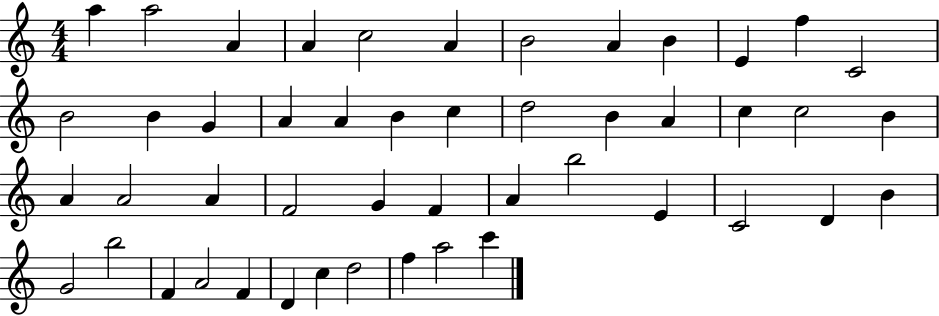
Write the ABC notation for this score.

X:1
T:
M:4/4
L:1/8
K:C
a2 a4 A2 | A2 c4 A2 | B4 A2 B2 | E2 f2 C4 |
B4 B2 G2 | A2 A2 B2 c2 | d4 B2 A2 | c2 c4 B2 |
A2 A4 A2 | F4 G2 F2 | A2 b4 E2 | C4 D2 B2 |
G4 b4 | F2 A4 F2 | D2 c2 d4 | f2 a4 c'2 |]